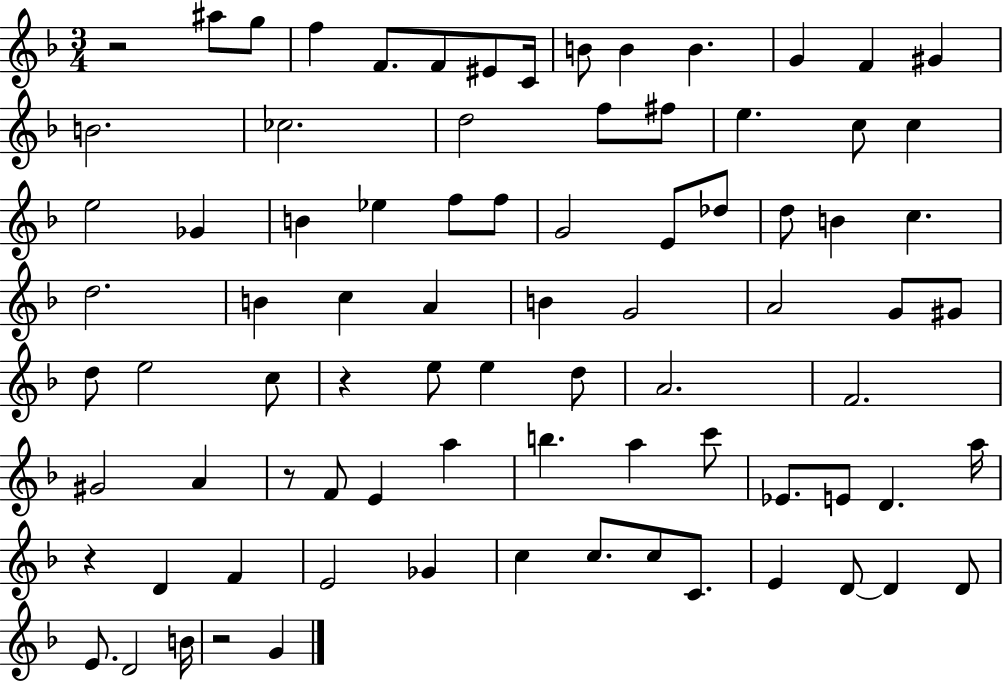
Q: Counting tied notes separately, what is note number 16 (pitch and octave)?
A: D5